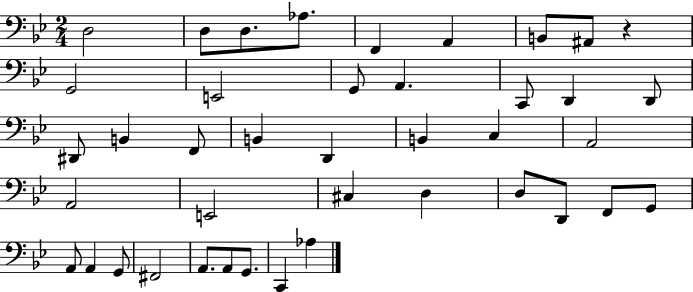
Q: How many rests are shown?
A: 1